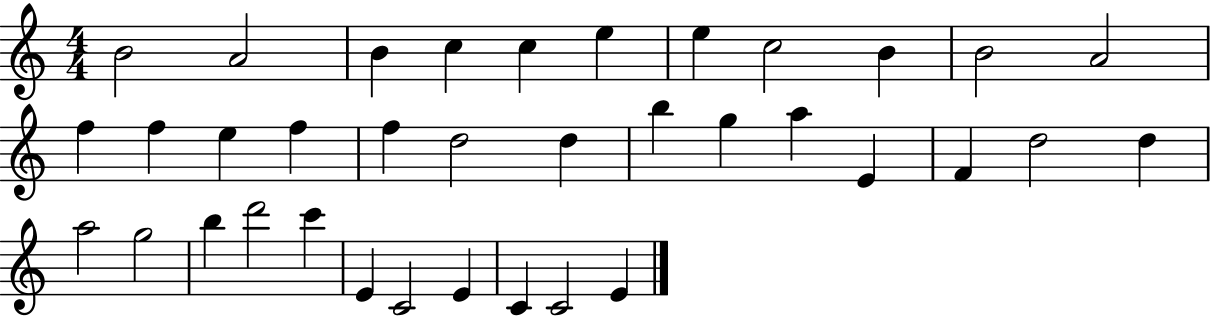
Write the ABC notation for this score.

X:1
T:
M:4/4
L:1/8
K:C
B4 A4 | B2 c2 c2 e2 | e2 c4 B2 | B4 A4 |
f2 f2 e2 f2 | f2 d4 d2 | b2 g2 a2 E2 | F2 d4 d2 |
a4 g4 | b2 d'4 c'2 | E2 C4 E2 | C2 C4 E2 |]